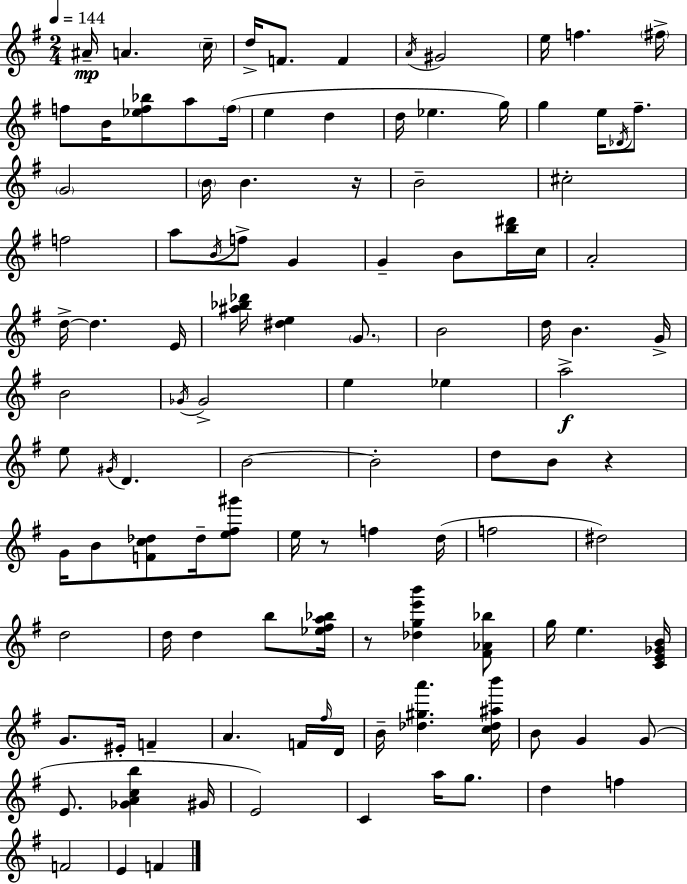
{
  \clef treble
  \numericTimeSignature
  \time 2/4
  \key e \minor
  \tempo 4 = 144
  ais'16--\mp a'4. \parenthesize c''16-- | d''16-> f'8. f'4 | \acciaccatura { a'16 } gis'2 | e''16 f''4. \parenthesize fis''16-> | \break f''8 b'16 <ees'' f'' bes''>8 a''8 \parenthesize f''16( | e''4 d''4 | d''16 ees''4. g''16) | g''4 e''16 \acciaccatura { des'16 } fis''8.-- | \break \parenthesize g'2 | \parenthesize b'16 b'4. r16 | b'2-- | cis''2-. | \break f''2 | a''8 \acciaccatura { b'16 } f''8-> g'4 | g'4-- b'8 <b'' dis'''>16 c''16 | a'2-. | \break d''16->~ d''4. e'16 | <ais'' bes'' des'''>16 <dis'' e''>4 \parenthesize g'8. | b'2 | d''16 b'4. g'16-> | \break b'2 | \acciaccatura { ges'16 } ges'2-> | e''4 ees''4 | a''2->\f | \break e''8 \acciaccatura { gis'16 } d'4. | b'2~ | b'2-. | d''8 b'8 r4 | \break g'16 b'8 <f' c'' des''>8 des''16-- <e'' fis'' gis'''>8 | e''16 r8 f''4 d''16( | f''2 | dis''2) | \break d''2 | d''16 d''4 b''8 <ees'' fis'' a'' bes''>16 | r8 <des'' g'' e''' b'''>4 <fis' aes' bes''>8 | g''16 e''4. <c' e' ges' b'>16 | \break g'8. eis'16-. f'4-- | a'4. f'16 \grace { fis''16 } d'16 | b'16-- <des'' gis'' a'''>4. <c'' des'' ais'' b'''>16 | b'8 g'4 g'8( | \break e'8. <ges' a' c'' b''>4 gis'16 | e'2) | c'4 a''16 g''8. | d''4 f''4 | \break f'2 | e'4 f'4 | \bar "|."
}